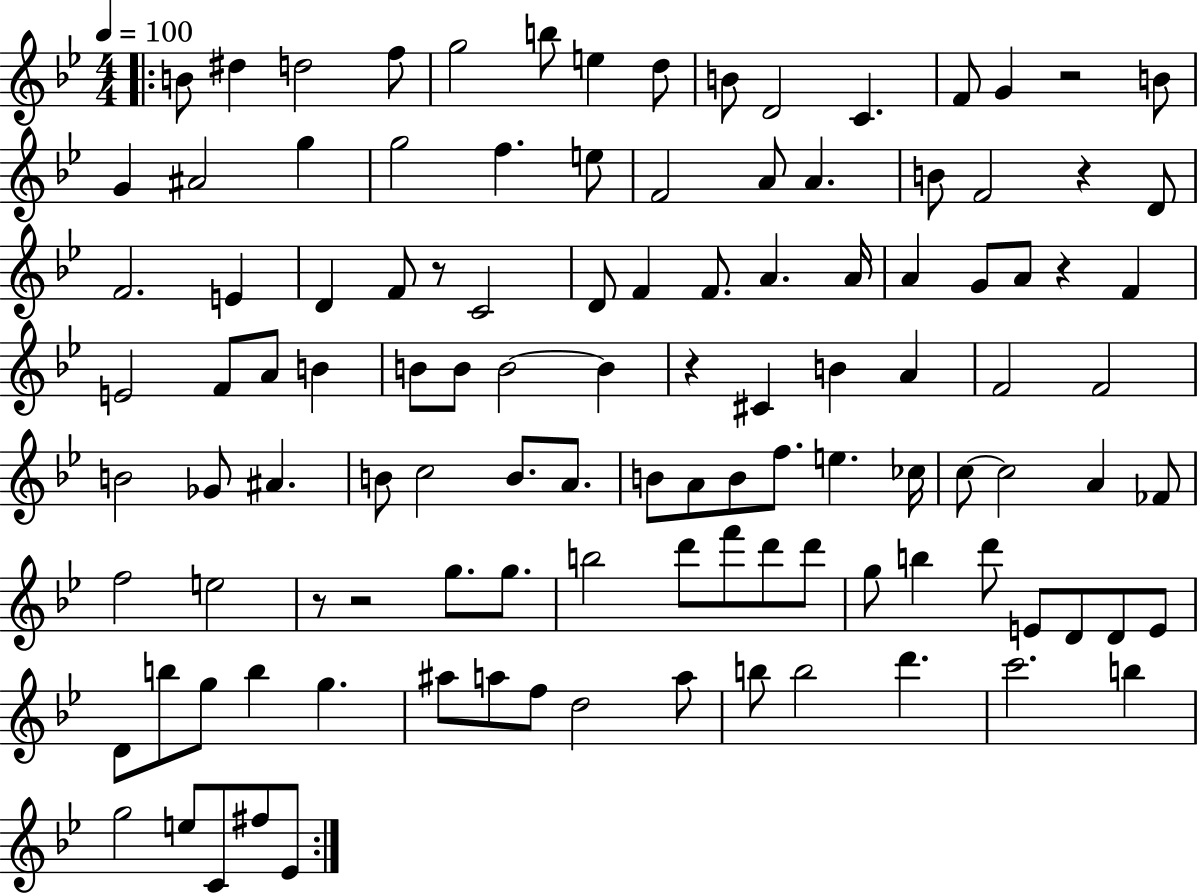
{
  \clef treble
  \numericTimeSignature
  \time 4/4
  \key bes \major
  \tempo 4 = 100
  \repeat volta 2 { \bar ".|:" b'8 dis''4 d''2 f''8 | g''2 b''8 e''4 d''8 | b'8 d'2 c'4. | f'8 g'4 r2 b'8 | \break g'4 ais'2 g''4 | g''2 f''4. e''8 | f'2 a'8 a'4. | b'8 f'2 r4 d'8 | \break f'2. e'4 | d'4 f'8 r8 c'2 | d'8 f'4 f'8. a'4. a'16 | a'4 g'8 a'8 r4 f'4 | \break e'2 f'8 a'8 b'4 | b'8 b'8 b'2~ b'4 | r4 cis'4 b'4 a'4 | f'2 f'2 | \break b'2 ges'8 ais'4. | b'8 c''2 b'8. a'8. | b'8 a'8 b'8 f''8. e''4. ces''16 | c''8~ c''2 a'4 fes'8 | \break f''2 e''2 | r8 r2 g''8. g''8. | b''2 d'''8 f'''8 d'''8 d'''8 | g''8 b''4 d'''8 e'8 d'8 d'8 e'8 | \break d'8 b''8 g''8 b''4 g''4. | ais''8 a''8 f''8 d''2 a''8 | b''8 b''2 d'''4. | c'''2. b''4 | \break g''2 e''8 c'8 fis''8 ees'8 | }
}